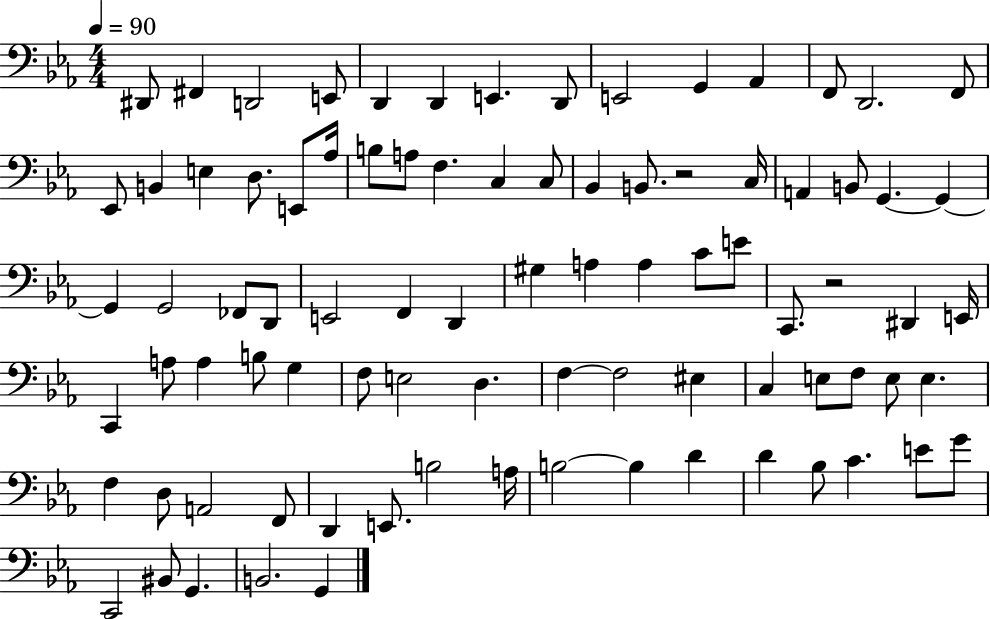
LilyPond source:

{
  \clef bass
  \numericTimeSignature
  \time 4/4
  \key ees \major
  \tempo 4 = 90
  dis,8 fis,4 d,2 e,8 | d,4 d,4 e,4. d,8 | e,2 g,4 aes,4 | f,8 d,2. f,8 | \break ees,8 b,4 e4 d8. e,8 aes16 | b8 a8 f4. c4 c8 | bes,4 b,8. r2 c16 | a,4 b,8 g,4.~ g,4~ | \break g,4 g,2 fes,8 d,8 | e,2 f,4 d,4 | gis4 a4 a4 c'8 e'8 | c,8. r2 dis,4 e,16 | \break c,4 a8 a4 b8 g4 | f8 e2 d4. | f4~ f2 eis4 | c4 e8 f8 e8 e4. | \break f4 d8 a,2 f,8 | d,4 e,8. b2 a16 | b2~ b4 d'4 | d'4 bes8 c'4. e'8 g'8 | \break c,2 bis,8 g,4. | b,2. g,4 | \bar "|."
}